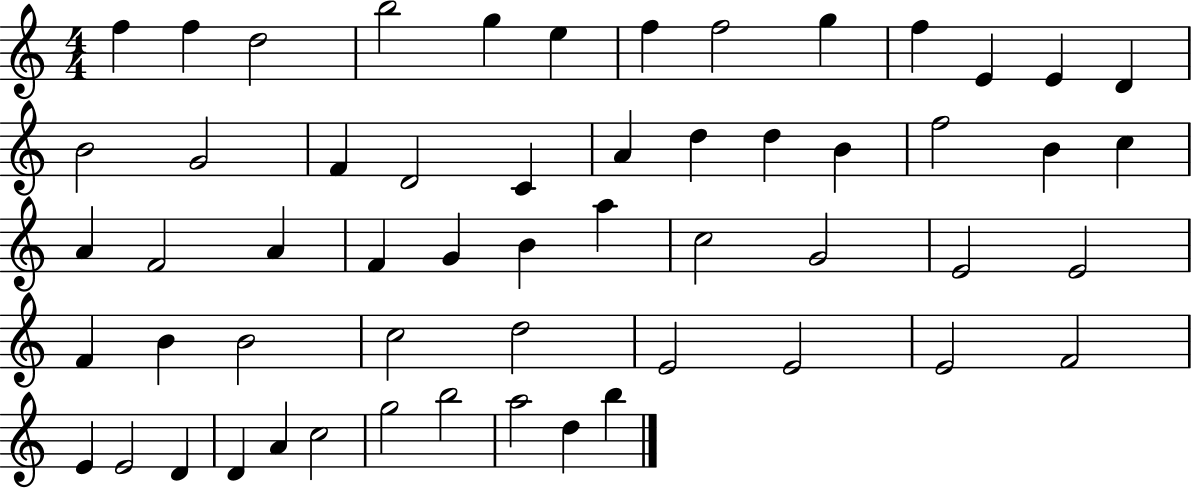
X:1
T:
M:4/4
L:1/8
K:C
f2 f2 d4 | b4 g2 e2 | f2 f4 g2 | f2 E2 E2 D2 |
B4 G4 | F2 D4 C2 | A2 d2 d2 B2 | f4 B2 c2 |
A2 F4 A2 | F2 G2 B2 a2 | c4 G4 | E4 E4 |
F2 B2 B4 | c4 d4 | E4 E4 | E4 F4 |
E2 E4 D2 | D2 A2 c4 | g4 b4 | a4 d2 b2 |]